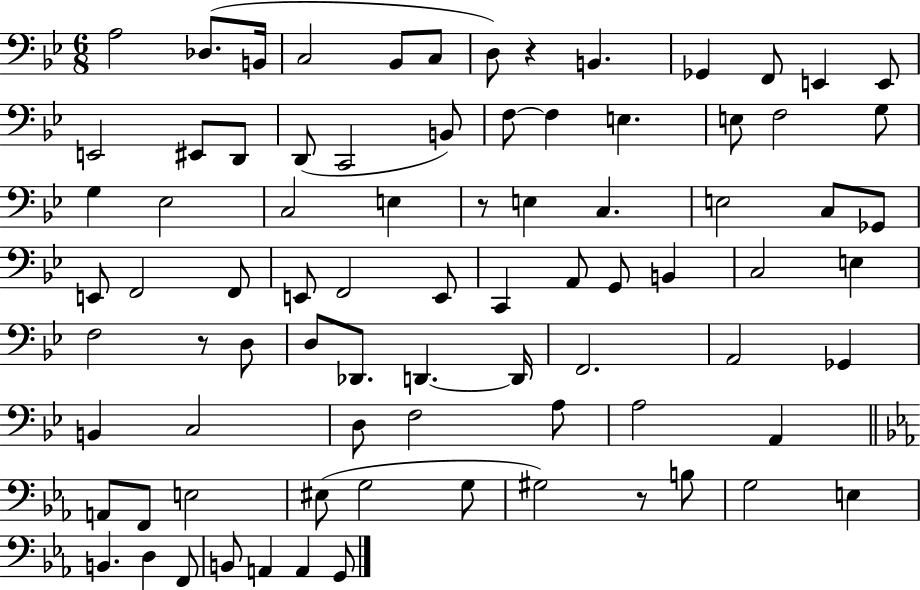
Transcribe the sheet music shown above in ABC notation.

X:1
T:
M:6/8
L:1/8
K:Bb clef=bass
A,4 (_D,3/2 =B,,/2 | C,4 B,, C, | D,) z2 =B,,3 | _G,,2 F,, =E,,2 =E,, |
=E,,4 ^E,, D,, | (D,, C,,4 =B,,) | F,- F,2 =E,3 | =E, F,4 G, |
G,2 E,4 | C,4 =E,2 | z =E,2 C,3 | =E,4 C, _G,, |
=E,, F,,4 F,, | =E,, F,,4 =E,, | C,,2 A,, G,, =B,,2 | C,4 =E,2 |
F,4 z D, | D, _D,,3/2 =D,,3- =D,,/2 | F,,6 | A,,4 _G,,2 |
=B,,2 C,4 | D, F,4 A, | A,4 A,,2 ||
K:Eb clef=bass
=A,, F,, =E,4 | (^E, G,4 G, | ^G,4) z =B, | G,4 =E,2 |
=B,,3 D,2 F,, | =B,, =A,,2 =A,,2 G,, |]